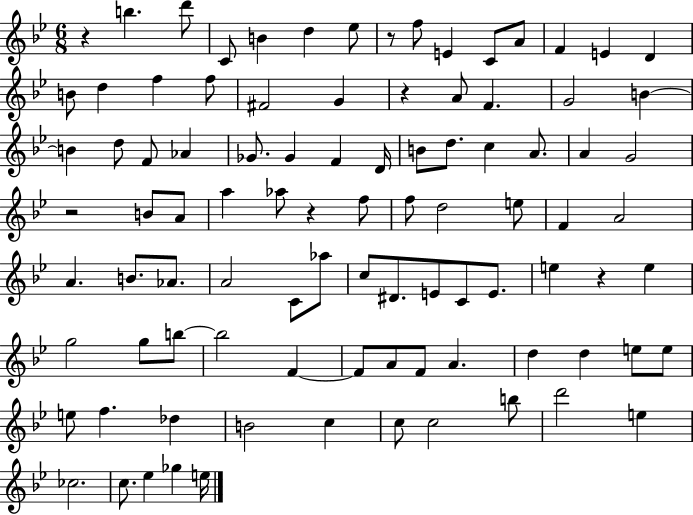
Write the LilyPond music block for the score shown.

{
  \clef treble
  \numericTimeSignature
  \time 6/8
  \key bes \major
  r4 b''4. d'''8 | c'8 b'4 d''4 ees''8 | r8 f''8 e'4 c'8 a'8 | f'4 e'4 d'4 | \break b'8 d''4 f''4 f''8 | fis'2 g'4 | r4 a'8 f'4. | g'2 b'4~ | \break b'4 d''8 f'8 aes'4 | ges'8. ges'4 f'4 d'16 | b'8 d''8. c''4 a'8. | a'4 g'2 | \break r2 b'8 a'8 | a''4 aes''8 r4 f''8 | f''8 d''2 e''8 | f'4 a'2 | \break a'4. b'8. aes'8. | a'2 c'8 aes''8 | c''8 dis'8. e'8 c'8 e'8. | e''4 r4 e''4 | \break g''2 g''8 b''8~ | b''2 f'4~ | f'8 a'8 f'8 a'4. | d''4 d''4 e''8 e''8 | \break e''8 f''4. des''4 | b'2 c''4 | c''8 c''2 b''8 | d'''2 e''4 | \break ces''2. | c''8. ees''4 ges''4 e''16 | \bar "|."
}